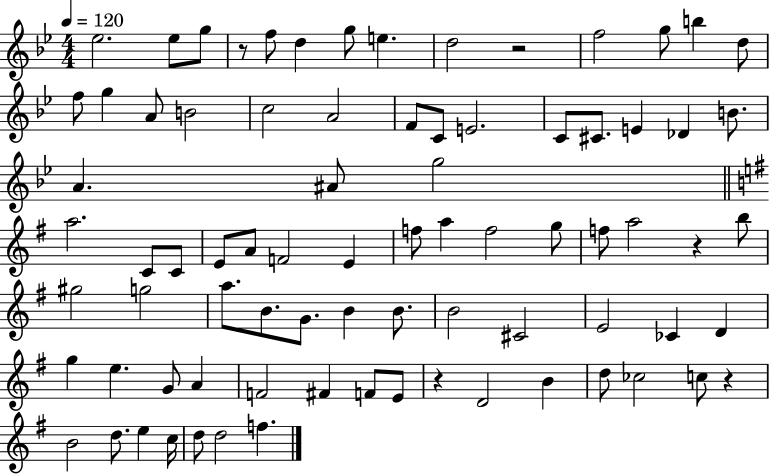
{
  \clef treble
  \numericTimeSignature
  \time 4/4
  \key bes \major
  \tempo 4 = 120
  ees''2. ees''8 g''8 | r8 f''8 d''4 g''8 e''4. | d''2 r2 | f''2 g''8 b''4 d''8 | \break f''8 g''4 a'8 b'2 | c''2 a'2 | f'8 c'8 e'2. | c'8 cis'8. e'4 des'4 b'8. | \break a'4. ais'8 g''2 | \bar "||" \break \key g \major a''2. c'8 c'8 | e'8 a'8 f'2 e'4 | f''8 a''4 f''2 g''8 | f''8 a''2 r4 b''8 | \break gis''2 g''2 | a''8. b'8. g'8. b'4 b'8. | b'2 cis'2 | e'2 ces'4 d'4 | \break g''4 e''4. g'8 a'4 | f'2 fis'4 f'8 e'8 | r4 d'2 b'4 | d''8 ces''2 c''8 r4 | \break b'2 d''8. e''4 c''16 | d''8 d''2 f''4. | \bar "|."
}